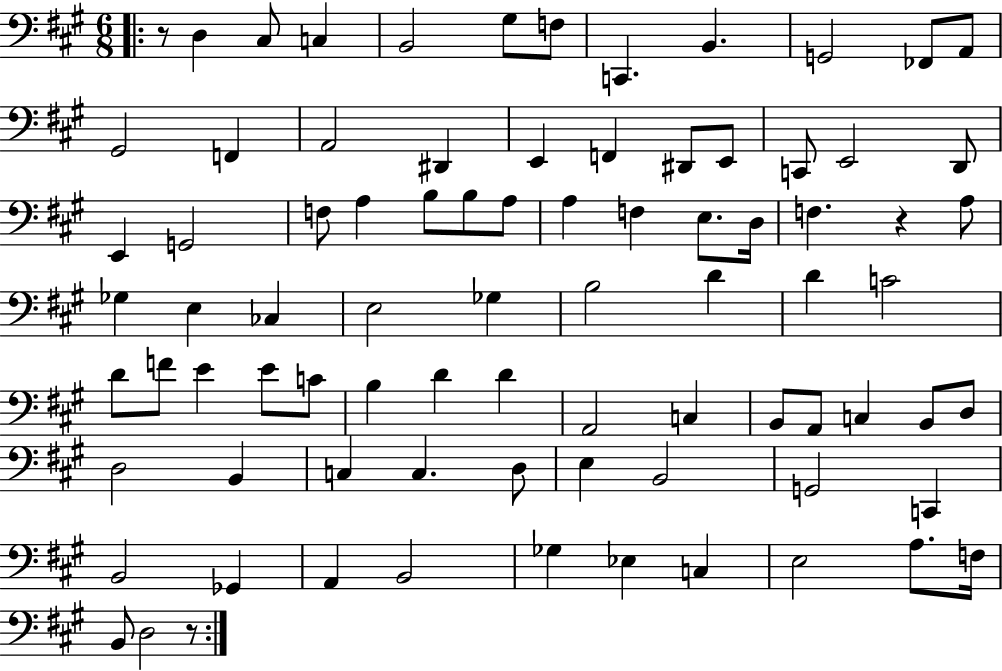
{
  \clef bass
  \numericTimeSignature
  \time 6/8
  \key a \major
  \repeat volta 2 { \bar ".|:" r8 d4 cis8 c4 | b,2 gis8 f8 | c,4. b,4. | g,2 fes,8 a,8 | \break gis,2 f,4 | a,2 dis,4 | e,4 f,4 dis,8 e,8 | c,8 e,2 d,8 | \break e,4 g,2 | f8 a4 b8 b8 a8 | a4 f4 e8. d16 | f4. r4 a8 | \break ges4 e4 ces4 | e2 ges4 | b2 d'4 | d'4 c'2 | \break d'8 f'8 e'4 e'8 c'8 | b4 d'4 d'4 | a,2 c4 | b,8 a,8 c4 b,8 d8 | \break d2 b,4 | c4 c4. d8 | e4 b,2 | g,2 c,4 | \break b,2 ges,4 | a,4 b,2 | ges4 ees4 c4 | e2 a8. f16 | \break b,8 d2 r8 | }
}